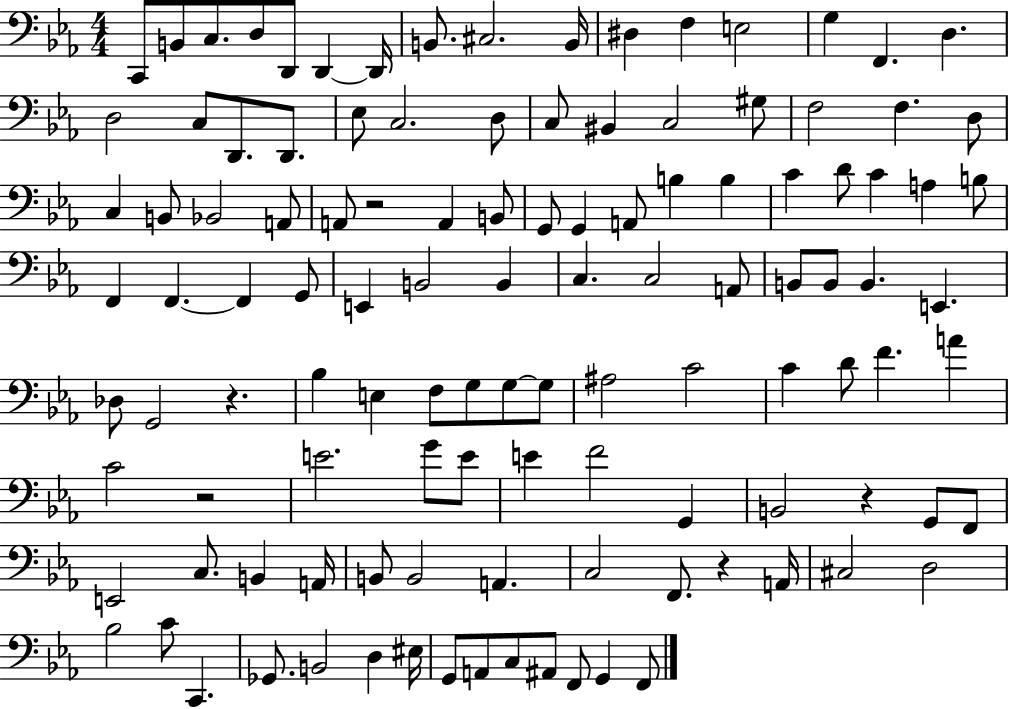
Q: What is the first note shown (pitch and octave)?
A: C2